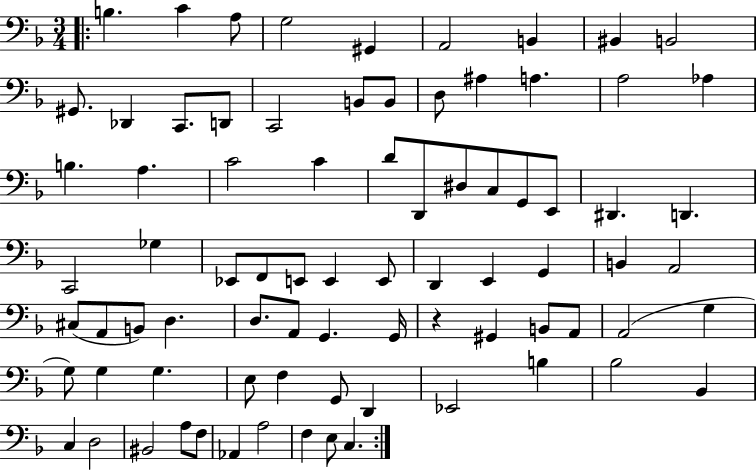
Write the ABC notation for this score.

X:1
T:
M:3/4
L:1/8
K:F clef=bass
|: =B,3 C2 A, | G,4 ^G,,2 | A,,4 =B,,2 | ^B,,2 =B,,4 |
^G,,3/2 _D,,2 C,,3/2 =D,, | C,,4 =B,, =B,, | D, ^A,2 =A,3 | A,4 _A,2 |
=B,3 A,3 | C4 C2 | D D,, ^D, C, G,, E,, | ^D,,3 =D,,3 |
C,,4 _G,2 | _E,, F,, =E,, =E,,2 =E,, | D,,2 E,,2 G,,2 | =B,,2 A,,4 |
(^C, A,, =B,,) D,3 | D,3/2 A,, G,,3 G,,/2 | z2 ^G,,2 =B,, A,, | (A,,4 G,2 |
G,) G,2 G,3 | E, F,2 G,, D,,2 | _E,,4 =B,2 | B,4 B,,2 |
C,2 D,4 | ^B,,4 A, F, | _A,,2 =A,4 | F,2 E, C,3 :|